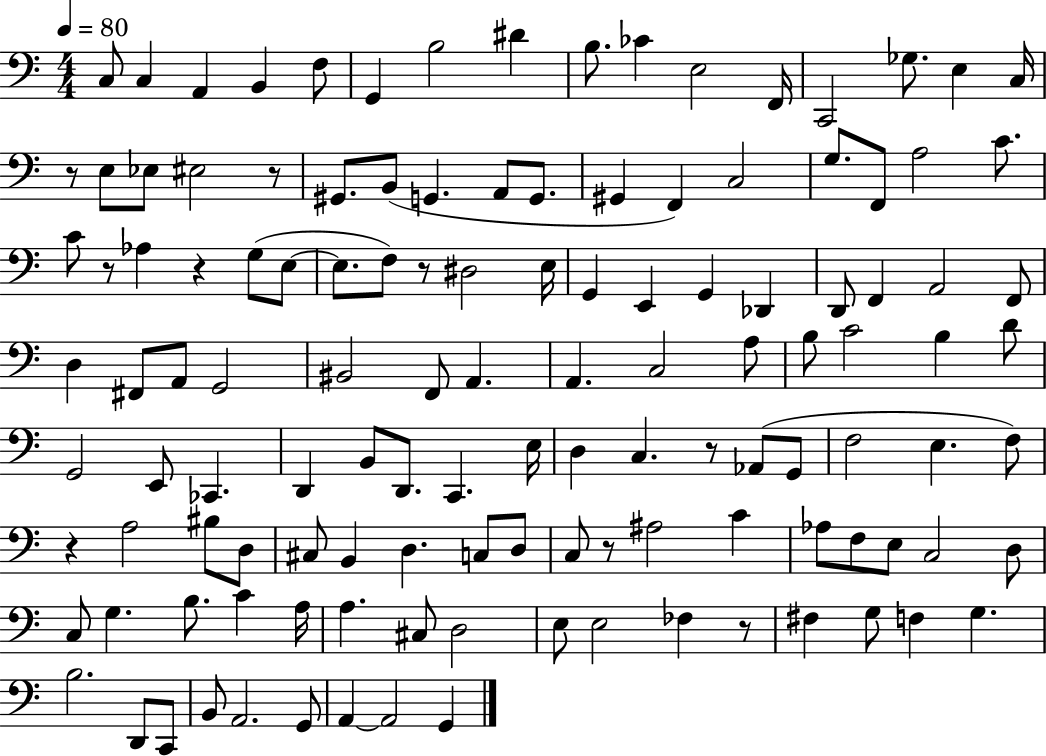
{
  \clef bass
  \numericTimeSignature
  \time 4/4
  \key c \major
  \tempo 4 = 80
  c8 c4 a,4 b,4 f8 | g,4 b2 dis'4 | b8. ces'4 e2 f,16 | c,2 ges8. e4 c16 | \break r8 e8 ees8 eis2 r8 | gis,8. b,8( g,4. a,8 g,8. | gis,4 f,4) c2 | g8. f,8 a2 c'8. | \break c'8 r8 aes4 r4 g8( e8~ | e8. f8) r8 dis2 e16 | g,4 e,4 g,4 des,4 | d,8 f,4 a,2 f,8 | \break d4 fis,8 a,8 g,2 | bis,2 f,8 a,4. | a,4. c2 a8 | b8 c'2 b4 d'8 | \break g,2 e,8 ces,4. | d,4 b,8 d,8. c,4. e16 | d4 c4. r8 aes,8( g,8 | f2 e4. f8) | \break r4 a2 bis8 d8 | cis8 b,4 d4. c8 d8 | c8 r8 ais2 c'4 | aes8 f8 e8 c2 d8 | \break c8 g4. b8. c'4 a16 | a4. cis8 d2 | e8 e2 fes4 r8 | fis4 g8 f4 g4. | \break b2. d,8 c,8 | b,8 a,2. g,8 | a,4~ a,2 g,4 | \bar "|."
}